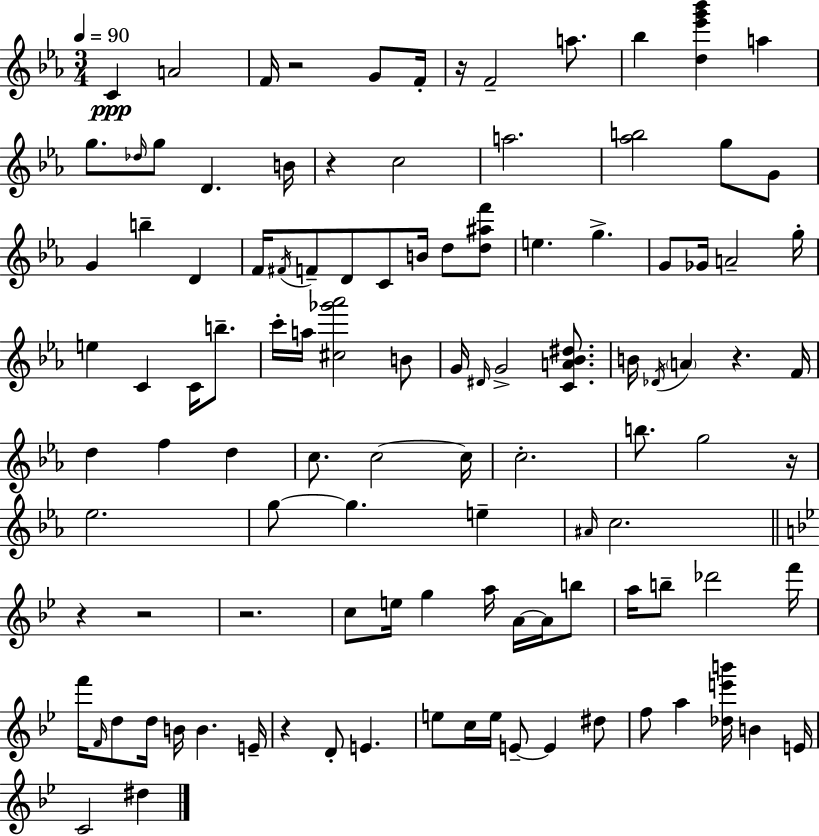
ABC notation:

X:1
T:
M:3/4
L:1/8
Q:1/4=90
K:Cm
!ppp!C2 =A4 | F/2 z4 G .F/2 | z/2 !tenuto!F4 =a3/2 | b2 [de'g'b']2 =a2 |
g3/2 {_d/2} g =D3 =B/2 | z2 c4 | =a6 | [a=b]4 g G |
G2 !tenuto!=b2 D2 | F/2 {/^F/2} !tenuto!=F D C =B/2 d [d^a=f'] | =e3 !accent!g3 | G _G/2 !tenuto!=A4 .=g/2 |
=e2 C2 C/2 !tenuto!=b3/2 | .c'/2 =a/2 [^c_g'_a']4 =B | G/2 {^D/2} !accent!G4 [C=AB^d]3/2 | =B/2 {/_D/2} =A2 z3 F/2 |
d2 f2 d2 | c3/2 c4- c/2 | .c6 | =b3/2 g4 z/2 |
e6 | g- g3 !tenuto!=e2 | {^A/2} c6 ||
K:Bb
z2 z4 | z6 | c =e/2 g2 a/2 A/2- A/2 =b | a/2 !tenuto!=b _d'4 f'/2 |
f'/2 {F/2} d d/2 =B/2 =B3 !tenuto!=E/2 | z2 .D =E3 | =e c/2 =e/2 !tenuto!=E- =E2 ^d | f a2 [_d=e'=b']/2 =B2 =E/2 |
C4 ^d2 |]